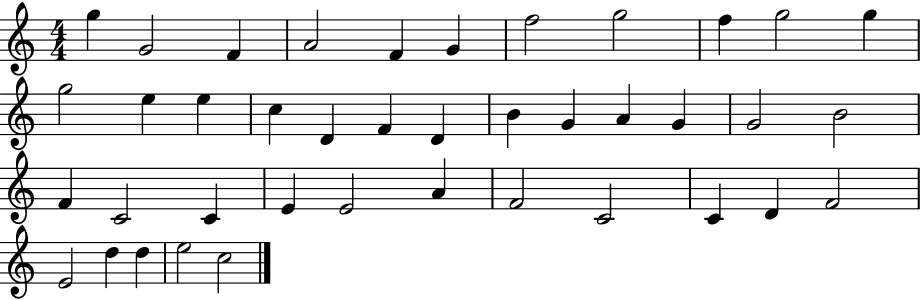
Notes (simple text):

G5/q G4/h F4/q A4/h F4/q G4/q F5/h G5/h F5/q G5/h G5/q G5/h E5/q E5/q C5/q D4/q F4/q D4/q B4/q G4/q A4/q G4/q G4/h B4/h F4/q C4/h C4/q E4/q E4/h A4/q F4/h C4/h C4/q D4/q F4/h E4/h D5/q D5/q E5/h C5/h